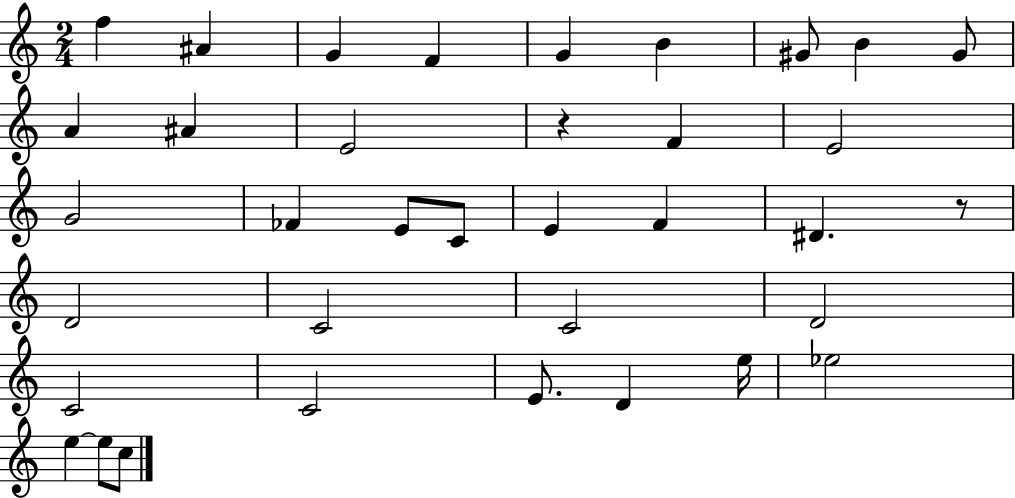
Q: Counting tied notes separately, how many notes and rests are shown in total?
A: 36